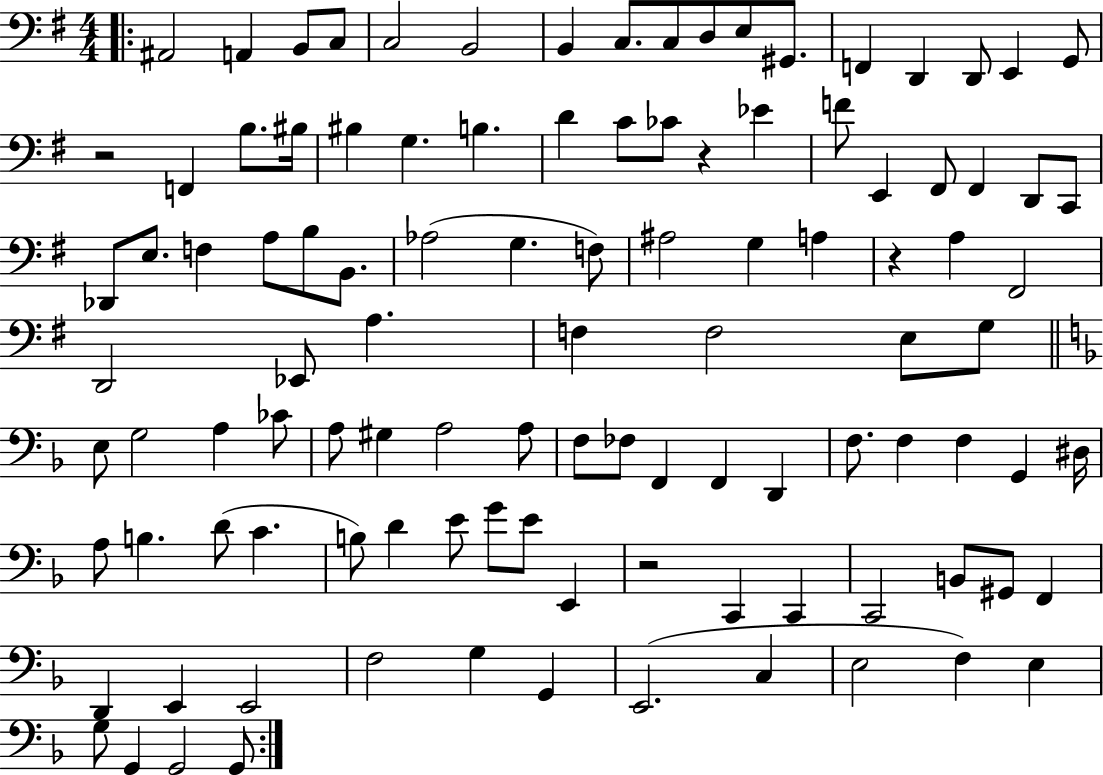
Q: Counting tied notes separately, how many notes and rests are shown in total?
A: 107